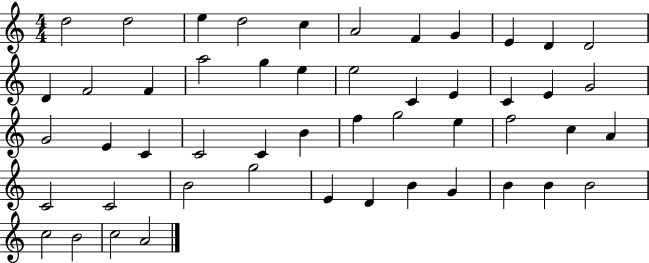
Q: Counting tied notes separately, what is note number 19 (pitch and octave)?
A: C4